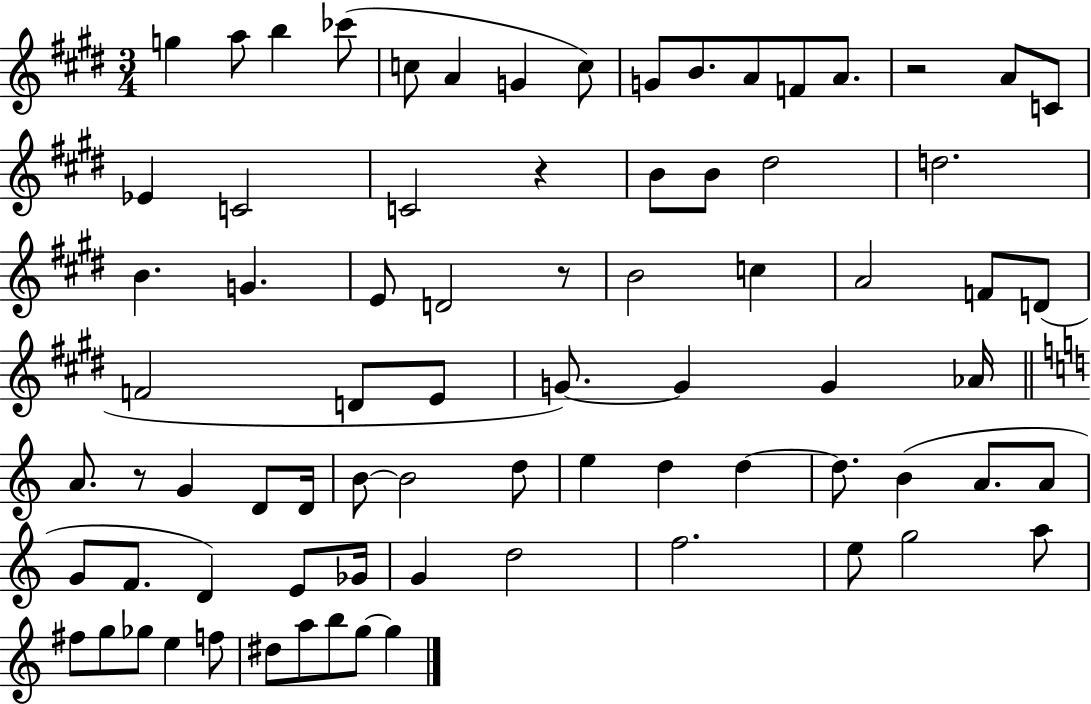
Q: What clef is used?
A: treble